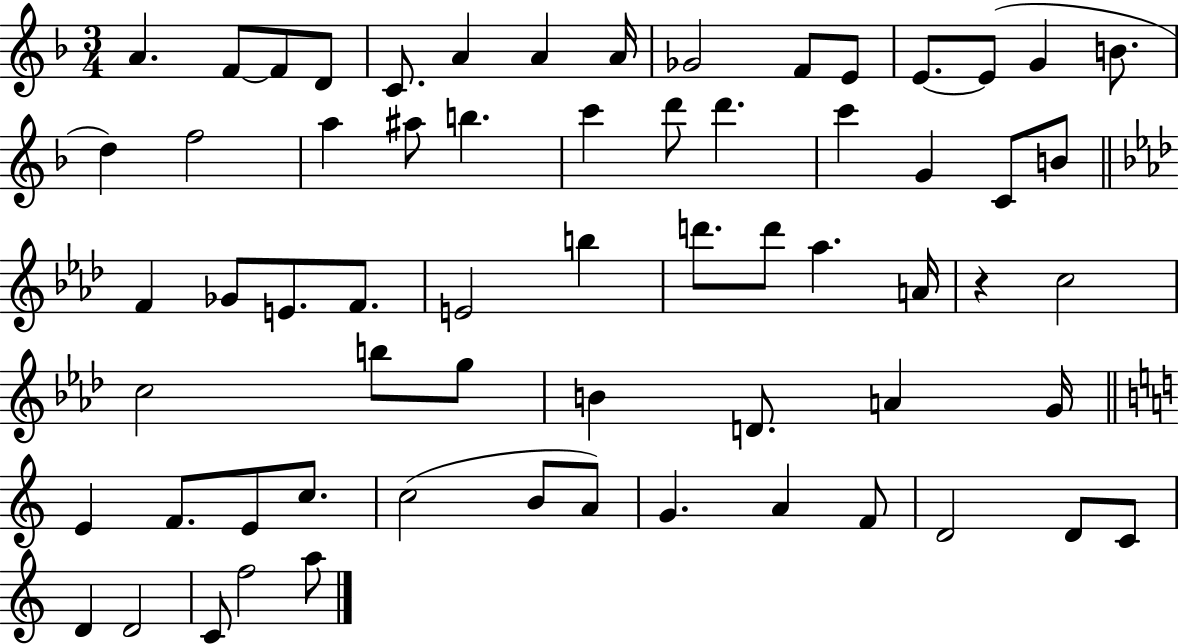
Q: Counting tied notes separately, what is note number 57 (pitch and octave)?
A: D4